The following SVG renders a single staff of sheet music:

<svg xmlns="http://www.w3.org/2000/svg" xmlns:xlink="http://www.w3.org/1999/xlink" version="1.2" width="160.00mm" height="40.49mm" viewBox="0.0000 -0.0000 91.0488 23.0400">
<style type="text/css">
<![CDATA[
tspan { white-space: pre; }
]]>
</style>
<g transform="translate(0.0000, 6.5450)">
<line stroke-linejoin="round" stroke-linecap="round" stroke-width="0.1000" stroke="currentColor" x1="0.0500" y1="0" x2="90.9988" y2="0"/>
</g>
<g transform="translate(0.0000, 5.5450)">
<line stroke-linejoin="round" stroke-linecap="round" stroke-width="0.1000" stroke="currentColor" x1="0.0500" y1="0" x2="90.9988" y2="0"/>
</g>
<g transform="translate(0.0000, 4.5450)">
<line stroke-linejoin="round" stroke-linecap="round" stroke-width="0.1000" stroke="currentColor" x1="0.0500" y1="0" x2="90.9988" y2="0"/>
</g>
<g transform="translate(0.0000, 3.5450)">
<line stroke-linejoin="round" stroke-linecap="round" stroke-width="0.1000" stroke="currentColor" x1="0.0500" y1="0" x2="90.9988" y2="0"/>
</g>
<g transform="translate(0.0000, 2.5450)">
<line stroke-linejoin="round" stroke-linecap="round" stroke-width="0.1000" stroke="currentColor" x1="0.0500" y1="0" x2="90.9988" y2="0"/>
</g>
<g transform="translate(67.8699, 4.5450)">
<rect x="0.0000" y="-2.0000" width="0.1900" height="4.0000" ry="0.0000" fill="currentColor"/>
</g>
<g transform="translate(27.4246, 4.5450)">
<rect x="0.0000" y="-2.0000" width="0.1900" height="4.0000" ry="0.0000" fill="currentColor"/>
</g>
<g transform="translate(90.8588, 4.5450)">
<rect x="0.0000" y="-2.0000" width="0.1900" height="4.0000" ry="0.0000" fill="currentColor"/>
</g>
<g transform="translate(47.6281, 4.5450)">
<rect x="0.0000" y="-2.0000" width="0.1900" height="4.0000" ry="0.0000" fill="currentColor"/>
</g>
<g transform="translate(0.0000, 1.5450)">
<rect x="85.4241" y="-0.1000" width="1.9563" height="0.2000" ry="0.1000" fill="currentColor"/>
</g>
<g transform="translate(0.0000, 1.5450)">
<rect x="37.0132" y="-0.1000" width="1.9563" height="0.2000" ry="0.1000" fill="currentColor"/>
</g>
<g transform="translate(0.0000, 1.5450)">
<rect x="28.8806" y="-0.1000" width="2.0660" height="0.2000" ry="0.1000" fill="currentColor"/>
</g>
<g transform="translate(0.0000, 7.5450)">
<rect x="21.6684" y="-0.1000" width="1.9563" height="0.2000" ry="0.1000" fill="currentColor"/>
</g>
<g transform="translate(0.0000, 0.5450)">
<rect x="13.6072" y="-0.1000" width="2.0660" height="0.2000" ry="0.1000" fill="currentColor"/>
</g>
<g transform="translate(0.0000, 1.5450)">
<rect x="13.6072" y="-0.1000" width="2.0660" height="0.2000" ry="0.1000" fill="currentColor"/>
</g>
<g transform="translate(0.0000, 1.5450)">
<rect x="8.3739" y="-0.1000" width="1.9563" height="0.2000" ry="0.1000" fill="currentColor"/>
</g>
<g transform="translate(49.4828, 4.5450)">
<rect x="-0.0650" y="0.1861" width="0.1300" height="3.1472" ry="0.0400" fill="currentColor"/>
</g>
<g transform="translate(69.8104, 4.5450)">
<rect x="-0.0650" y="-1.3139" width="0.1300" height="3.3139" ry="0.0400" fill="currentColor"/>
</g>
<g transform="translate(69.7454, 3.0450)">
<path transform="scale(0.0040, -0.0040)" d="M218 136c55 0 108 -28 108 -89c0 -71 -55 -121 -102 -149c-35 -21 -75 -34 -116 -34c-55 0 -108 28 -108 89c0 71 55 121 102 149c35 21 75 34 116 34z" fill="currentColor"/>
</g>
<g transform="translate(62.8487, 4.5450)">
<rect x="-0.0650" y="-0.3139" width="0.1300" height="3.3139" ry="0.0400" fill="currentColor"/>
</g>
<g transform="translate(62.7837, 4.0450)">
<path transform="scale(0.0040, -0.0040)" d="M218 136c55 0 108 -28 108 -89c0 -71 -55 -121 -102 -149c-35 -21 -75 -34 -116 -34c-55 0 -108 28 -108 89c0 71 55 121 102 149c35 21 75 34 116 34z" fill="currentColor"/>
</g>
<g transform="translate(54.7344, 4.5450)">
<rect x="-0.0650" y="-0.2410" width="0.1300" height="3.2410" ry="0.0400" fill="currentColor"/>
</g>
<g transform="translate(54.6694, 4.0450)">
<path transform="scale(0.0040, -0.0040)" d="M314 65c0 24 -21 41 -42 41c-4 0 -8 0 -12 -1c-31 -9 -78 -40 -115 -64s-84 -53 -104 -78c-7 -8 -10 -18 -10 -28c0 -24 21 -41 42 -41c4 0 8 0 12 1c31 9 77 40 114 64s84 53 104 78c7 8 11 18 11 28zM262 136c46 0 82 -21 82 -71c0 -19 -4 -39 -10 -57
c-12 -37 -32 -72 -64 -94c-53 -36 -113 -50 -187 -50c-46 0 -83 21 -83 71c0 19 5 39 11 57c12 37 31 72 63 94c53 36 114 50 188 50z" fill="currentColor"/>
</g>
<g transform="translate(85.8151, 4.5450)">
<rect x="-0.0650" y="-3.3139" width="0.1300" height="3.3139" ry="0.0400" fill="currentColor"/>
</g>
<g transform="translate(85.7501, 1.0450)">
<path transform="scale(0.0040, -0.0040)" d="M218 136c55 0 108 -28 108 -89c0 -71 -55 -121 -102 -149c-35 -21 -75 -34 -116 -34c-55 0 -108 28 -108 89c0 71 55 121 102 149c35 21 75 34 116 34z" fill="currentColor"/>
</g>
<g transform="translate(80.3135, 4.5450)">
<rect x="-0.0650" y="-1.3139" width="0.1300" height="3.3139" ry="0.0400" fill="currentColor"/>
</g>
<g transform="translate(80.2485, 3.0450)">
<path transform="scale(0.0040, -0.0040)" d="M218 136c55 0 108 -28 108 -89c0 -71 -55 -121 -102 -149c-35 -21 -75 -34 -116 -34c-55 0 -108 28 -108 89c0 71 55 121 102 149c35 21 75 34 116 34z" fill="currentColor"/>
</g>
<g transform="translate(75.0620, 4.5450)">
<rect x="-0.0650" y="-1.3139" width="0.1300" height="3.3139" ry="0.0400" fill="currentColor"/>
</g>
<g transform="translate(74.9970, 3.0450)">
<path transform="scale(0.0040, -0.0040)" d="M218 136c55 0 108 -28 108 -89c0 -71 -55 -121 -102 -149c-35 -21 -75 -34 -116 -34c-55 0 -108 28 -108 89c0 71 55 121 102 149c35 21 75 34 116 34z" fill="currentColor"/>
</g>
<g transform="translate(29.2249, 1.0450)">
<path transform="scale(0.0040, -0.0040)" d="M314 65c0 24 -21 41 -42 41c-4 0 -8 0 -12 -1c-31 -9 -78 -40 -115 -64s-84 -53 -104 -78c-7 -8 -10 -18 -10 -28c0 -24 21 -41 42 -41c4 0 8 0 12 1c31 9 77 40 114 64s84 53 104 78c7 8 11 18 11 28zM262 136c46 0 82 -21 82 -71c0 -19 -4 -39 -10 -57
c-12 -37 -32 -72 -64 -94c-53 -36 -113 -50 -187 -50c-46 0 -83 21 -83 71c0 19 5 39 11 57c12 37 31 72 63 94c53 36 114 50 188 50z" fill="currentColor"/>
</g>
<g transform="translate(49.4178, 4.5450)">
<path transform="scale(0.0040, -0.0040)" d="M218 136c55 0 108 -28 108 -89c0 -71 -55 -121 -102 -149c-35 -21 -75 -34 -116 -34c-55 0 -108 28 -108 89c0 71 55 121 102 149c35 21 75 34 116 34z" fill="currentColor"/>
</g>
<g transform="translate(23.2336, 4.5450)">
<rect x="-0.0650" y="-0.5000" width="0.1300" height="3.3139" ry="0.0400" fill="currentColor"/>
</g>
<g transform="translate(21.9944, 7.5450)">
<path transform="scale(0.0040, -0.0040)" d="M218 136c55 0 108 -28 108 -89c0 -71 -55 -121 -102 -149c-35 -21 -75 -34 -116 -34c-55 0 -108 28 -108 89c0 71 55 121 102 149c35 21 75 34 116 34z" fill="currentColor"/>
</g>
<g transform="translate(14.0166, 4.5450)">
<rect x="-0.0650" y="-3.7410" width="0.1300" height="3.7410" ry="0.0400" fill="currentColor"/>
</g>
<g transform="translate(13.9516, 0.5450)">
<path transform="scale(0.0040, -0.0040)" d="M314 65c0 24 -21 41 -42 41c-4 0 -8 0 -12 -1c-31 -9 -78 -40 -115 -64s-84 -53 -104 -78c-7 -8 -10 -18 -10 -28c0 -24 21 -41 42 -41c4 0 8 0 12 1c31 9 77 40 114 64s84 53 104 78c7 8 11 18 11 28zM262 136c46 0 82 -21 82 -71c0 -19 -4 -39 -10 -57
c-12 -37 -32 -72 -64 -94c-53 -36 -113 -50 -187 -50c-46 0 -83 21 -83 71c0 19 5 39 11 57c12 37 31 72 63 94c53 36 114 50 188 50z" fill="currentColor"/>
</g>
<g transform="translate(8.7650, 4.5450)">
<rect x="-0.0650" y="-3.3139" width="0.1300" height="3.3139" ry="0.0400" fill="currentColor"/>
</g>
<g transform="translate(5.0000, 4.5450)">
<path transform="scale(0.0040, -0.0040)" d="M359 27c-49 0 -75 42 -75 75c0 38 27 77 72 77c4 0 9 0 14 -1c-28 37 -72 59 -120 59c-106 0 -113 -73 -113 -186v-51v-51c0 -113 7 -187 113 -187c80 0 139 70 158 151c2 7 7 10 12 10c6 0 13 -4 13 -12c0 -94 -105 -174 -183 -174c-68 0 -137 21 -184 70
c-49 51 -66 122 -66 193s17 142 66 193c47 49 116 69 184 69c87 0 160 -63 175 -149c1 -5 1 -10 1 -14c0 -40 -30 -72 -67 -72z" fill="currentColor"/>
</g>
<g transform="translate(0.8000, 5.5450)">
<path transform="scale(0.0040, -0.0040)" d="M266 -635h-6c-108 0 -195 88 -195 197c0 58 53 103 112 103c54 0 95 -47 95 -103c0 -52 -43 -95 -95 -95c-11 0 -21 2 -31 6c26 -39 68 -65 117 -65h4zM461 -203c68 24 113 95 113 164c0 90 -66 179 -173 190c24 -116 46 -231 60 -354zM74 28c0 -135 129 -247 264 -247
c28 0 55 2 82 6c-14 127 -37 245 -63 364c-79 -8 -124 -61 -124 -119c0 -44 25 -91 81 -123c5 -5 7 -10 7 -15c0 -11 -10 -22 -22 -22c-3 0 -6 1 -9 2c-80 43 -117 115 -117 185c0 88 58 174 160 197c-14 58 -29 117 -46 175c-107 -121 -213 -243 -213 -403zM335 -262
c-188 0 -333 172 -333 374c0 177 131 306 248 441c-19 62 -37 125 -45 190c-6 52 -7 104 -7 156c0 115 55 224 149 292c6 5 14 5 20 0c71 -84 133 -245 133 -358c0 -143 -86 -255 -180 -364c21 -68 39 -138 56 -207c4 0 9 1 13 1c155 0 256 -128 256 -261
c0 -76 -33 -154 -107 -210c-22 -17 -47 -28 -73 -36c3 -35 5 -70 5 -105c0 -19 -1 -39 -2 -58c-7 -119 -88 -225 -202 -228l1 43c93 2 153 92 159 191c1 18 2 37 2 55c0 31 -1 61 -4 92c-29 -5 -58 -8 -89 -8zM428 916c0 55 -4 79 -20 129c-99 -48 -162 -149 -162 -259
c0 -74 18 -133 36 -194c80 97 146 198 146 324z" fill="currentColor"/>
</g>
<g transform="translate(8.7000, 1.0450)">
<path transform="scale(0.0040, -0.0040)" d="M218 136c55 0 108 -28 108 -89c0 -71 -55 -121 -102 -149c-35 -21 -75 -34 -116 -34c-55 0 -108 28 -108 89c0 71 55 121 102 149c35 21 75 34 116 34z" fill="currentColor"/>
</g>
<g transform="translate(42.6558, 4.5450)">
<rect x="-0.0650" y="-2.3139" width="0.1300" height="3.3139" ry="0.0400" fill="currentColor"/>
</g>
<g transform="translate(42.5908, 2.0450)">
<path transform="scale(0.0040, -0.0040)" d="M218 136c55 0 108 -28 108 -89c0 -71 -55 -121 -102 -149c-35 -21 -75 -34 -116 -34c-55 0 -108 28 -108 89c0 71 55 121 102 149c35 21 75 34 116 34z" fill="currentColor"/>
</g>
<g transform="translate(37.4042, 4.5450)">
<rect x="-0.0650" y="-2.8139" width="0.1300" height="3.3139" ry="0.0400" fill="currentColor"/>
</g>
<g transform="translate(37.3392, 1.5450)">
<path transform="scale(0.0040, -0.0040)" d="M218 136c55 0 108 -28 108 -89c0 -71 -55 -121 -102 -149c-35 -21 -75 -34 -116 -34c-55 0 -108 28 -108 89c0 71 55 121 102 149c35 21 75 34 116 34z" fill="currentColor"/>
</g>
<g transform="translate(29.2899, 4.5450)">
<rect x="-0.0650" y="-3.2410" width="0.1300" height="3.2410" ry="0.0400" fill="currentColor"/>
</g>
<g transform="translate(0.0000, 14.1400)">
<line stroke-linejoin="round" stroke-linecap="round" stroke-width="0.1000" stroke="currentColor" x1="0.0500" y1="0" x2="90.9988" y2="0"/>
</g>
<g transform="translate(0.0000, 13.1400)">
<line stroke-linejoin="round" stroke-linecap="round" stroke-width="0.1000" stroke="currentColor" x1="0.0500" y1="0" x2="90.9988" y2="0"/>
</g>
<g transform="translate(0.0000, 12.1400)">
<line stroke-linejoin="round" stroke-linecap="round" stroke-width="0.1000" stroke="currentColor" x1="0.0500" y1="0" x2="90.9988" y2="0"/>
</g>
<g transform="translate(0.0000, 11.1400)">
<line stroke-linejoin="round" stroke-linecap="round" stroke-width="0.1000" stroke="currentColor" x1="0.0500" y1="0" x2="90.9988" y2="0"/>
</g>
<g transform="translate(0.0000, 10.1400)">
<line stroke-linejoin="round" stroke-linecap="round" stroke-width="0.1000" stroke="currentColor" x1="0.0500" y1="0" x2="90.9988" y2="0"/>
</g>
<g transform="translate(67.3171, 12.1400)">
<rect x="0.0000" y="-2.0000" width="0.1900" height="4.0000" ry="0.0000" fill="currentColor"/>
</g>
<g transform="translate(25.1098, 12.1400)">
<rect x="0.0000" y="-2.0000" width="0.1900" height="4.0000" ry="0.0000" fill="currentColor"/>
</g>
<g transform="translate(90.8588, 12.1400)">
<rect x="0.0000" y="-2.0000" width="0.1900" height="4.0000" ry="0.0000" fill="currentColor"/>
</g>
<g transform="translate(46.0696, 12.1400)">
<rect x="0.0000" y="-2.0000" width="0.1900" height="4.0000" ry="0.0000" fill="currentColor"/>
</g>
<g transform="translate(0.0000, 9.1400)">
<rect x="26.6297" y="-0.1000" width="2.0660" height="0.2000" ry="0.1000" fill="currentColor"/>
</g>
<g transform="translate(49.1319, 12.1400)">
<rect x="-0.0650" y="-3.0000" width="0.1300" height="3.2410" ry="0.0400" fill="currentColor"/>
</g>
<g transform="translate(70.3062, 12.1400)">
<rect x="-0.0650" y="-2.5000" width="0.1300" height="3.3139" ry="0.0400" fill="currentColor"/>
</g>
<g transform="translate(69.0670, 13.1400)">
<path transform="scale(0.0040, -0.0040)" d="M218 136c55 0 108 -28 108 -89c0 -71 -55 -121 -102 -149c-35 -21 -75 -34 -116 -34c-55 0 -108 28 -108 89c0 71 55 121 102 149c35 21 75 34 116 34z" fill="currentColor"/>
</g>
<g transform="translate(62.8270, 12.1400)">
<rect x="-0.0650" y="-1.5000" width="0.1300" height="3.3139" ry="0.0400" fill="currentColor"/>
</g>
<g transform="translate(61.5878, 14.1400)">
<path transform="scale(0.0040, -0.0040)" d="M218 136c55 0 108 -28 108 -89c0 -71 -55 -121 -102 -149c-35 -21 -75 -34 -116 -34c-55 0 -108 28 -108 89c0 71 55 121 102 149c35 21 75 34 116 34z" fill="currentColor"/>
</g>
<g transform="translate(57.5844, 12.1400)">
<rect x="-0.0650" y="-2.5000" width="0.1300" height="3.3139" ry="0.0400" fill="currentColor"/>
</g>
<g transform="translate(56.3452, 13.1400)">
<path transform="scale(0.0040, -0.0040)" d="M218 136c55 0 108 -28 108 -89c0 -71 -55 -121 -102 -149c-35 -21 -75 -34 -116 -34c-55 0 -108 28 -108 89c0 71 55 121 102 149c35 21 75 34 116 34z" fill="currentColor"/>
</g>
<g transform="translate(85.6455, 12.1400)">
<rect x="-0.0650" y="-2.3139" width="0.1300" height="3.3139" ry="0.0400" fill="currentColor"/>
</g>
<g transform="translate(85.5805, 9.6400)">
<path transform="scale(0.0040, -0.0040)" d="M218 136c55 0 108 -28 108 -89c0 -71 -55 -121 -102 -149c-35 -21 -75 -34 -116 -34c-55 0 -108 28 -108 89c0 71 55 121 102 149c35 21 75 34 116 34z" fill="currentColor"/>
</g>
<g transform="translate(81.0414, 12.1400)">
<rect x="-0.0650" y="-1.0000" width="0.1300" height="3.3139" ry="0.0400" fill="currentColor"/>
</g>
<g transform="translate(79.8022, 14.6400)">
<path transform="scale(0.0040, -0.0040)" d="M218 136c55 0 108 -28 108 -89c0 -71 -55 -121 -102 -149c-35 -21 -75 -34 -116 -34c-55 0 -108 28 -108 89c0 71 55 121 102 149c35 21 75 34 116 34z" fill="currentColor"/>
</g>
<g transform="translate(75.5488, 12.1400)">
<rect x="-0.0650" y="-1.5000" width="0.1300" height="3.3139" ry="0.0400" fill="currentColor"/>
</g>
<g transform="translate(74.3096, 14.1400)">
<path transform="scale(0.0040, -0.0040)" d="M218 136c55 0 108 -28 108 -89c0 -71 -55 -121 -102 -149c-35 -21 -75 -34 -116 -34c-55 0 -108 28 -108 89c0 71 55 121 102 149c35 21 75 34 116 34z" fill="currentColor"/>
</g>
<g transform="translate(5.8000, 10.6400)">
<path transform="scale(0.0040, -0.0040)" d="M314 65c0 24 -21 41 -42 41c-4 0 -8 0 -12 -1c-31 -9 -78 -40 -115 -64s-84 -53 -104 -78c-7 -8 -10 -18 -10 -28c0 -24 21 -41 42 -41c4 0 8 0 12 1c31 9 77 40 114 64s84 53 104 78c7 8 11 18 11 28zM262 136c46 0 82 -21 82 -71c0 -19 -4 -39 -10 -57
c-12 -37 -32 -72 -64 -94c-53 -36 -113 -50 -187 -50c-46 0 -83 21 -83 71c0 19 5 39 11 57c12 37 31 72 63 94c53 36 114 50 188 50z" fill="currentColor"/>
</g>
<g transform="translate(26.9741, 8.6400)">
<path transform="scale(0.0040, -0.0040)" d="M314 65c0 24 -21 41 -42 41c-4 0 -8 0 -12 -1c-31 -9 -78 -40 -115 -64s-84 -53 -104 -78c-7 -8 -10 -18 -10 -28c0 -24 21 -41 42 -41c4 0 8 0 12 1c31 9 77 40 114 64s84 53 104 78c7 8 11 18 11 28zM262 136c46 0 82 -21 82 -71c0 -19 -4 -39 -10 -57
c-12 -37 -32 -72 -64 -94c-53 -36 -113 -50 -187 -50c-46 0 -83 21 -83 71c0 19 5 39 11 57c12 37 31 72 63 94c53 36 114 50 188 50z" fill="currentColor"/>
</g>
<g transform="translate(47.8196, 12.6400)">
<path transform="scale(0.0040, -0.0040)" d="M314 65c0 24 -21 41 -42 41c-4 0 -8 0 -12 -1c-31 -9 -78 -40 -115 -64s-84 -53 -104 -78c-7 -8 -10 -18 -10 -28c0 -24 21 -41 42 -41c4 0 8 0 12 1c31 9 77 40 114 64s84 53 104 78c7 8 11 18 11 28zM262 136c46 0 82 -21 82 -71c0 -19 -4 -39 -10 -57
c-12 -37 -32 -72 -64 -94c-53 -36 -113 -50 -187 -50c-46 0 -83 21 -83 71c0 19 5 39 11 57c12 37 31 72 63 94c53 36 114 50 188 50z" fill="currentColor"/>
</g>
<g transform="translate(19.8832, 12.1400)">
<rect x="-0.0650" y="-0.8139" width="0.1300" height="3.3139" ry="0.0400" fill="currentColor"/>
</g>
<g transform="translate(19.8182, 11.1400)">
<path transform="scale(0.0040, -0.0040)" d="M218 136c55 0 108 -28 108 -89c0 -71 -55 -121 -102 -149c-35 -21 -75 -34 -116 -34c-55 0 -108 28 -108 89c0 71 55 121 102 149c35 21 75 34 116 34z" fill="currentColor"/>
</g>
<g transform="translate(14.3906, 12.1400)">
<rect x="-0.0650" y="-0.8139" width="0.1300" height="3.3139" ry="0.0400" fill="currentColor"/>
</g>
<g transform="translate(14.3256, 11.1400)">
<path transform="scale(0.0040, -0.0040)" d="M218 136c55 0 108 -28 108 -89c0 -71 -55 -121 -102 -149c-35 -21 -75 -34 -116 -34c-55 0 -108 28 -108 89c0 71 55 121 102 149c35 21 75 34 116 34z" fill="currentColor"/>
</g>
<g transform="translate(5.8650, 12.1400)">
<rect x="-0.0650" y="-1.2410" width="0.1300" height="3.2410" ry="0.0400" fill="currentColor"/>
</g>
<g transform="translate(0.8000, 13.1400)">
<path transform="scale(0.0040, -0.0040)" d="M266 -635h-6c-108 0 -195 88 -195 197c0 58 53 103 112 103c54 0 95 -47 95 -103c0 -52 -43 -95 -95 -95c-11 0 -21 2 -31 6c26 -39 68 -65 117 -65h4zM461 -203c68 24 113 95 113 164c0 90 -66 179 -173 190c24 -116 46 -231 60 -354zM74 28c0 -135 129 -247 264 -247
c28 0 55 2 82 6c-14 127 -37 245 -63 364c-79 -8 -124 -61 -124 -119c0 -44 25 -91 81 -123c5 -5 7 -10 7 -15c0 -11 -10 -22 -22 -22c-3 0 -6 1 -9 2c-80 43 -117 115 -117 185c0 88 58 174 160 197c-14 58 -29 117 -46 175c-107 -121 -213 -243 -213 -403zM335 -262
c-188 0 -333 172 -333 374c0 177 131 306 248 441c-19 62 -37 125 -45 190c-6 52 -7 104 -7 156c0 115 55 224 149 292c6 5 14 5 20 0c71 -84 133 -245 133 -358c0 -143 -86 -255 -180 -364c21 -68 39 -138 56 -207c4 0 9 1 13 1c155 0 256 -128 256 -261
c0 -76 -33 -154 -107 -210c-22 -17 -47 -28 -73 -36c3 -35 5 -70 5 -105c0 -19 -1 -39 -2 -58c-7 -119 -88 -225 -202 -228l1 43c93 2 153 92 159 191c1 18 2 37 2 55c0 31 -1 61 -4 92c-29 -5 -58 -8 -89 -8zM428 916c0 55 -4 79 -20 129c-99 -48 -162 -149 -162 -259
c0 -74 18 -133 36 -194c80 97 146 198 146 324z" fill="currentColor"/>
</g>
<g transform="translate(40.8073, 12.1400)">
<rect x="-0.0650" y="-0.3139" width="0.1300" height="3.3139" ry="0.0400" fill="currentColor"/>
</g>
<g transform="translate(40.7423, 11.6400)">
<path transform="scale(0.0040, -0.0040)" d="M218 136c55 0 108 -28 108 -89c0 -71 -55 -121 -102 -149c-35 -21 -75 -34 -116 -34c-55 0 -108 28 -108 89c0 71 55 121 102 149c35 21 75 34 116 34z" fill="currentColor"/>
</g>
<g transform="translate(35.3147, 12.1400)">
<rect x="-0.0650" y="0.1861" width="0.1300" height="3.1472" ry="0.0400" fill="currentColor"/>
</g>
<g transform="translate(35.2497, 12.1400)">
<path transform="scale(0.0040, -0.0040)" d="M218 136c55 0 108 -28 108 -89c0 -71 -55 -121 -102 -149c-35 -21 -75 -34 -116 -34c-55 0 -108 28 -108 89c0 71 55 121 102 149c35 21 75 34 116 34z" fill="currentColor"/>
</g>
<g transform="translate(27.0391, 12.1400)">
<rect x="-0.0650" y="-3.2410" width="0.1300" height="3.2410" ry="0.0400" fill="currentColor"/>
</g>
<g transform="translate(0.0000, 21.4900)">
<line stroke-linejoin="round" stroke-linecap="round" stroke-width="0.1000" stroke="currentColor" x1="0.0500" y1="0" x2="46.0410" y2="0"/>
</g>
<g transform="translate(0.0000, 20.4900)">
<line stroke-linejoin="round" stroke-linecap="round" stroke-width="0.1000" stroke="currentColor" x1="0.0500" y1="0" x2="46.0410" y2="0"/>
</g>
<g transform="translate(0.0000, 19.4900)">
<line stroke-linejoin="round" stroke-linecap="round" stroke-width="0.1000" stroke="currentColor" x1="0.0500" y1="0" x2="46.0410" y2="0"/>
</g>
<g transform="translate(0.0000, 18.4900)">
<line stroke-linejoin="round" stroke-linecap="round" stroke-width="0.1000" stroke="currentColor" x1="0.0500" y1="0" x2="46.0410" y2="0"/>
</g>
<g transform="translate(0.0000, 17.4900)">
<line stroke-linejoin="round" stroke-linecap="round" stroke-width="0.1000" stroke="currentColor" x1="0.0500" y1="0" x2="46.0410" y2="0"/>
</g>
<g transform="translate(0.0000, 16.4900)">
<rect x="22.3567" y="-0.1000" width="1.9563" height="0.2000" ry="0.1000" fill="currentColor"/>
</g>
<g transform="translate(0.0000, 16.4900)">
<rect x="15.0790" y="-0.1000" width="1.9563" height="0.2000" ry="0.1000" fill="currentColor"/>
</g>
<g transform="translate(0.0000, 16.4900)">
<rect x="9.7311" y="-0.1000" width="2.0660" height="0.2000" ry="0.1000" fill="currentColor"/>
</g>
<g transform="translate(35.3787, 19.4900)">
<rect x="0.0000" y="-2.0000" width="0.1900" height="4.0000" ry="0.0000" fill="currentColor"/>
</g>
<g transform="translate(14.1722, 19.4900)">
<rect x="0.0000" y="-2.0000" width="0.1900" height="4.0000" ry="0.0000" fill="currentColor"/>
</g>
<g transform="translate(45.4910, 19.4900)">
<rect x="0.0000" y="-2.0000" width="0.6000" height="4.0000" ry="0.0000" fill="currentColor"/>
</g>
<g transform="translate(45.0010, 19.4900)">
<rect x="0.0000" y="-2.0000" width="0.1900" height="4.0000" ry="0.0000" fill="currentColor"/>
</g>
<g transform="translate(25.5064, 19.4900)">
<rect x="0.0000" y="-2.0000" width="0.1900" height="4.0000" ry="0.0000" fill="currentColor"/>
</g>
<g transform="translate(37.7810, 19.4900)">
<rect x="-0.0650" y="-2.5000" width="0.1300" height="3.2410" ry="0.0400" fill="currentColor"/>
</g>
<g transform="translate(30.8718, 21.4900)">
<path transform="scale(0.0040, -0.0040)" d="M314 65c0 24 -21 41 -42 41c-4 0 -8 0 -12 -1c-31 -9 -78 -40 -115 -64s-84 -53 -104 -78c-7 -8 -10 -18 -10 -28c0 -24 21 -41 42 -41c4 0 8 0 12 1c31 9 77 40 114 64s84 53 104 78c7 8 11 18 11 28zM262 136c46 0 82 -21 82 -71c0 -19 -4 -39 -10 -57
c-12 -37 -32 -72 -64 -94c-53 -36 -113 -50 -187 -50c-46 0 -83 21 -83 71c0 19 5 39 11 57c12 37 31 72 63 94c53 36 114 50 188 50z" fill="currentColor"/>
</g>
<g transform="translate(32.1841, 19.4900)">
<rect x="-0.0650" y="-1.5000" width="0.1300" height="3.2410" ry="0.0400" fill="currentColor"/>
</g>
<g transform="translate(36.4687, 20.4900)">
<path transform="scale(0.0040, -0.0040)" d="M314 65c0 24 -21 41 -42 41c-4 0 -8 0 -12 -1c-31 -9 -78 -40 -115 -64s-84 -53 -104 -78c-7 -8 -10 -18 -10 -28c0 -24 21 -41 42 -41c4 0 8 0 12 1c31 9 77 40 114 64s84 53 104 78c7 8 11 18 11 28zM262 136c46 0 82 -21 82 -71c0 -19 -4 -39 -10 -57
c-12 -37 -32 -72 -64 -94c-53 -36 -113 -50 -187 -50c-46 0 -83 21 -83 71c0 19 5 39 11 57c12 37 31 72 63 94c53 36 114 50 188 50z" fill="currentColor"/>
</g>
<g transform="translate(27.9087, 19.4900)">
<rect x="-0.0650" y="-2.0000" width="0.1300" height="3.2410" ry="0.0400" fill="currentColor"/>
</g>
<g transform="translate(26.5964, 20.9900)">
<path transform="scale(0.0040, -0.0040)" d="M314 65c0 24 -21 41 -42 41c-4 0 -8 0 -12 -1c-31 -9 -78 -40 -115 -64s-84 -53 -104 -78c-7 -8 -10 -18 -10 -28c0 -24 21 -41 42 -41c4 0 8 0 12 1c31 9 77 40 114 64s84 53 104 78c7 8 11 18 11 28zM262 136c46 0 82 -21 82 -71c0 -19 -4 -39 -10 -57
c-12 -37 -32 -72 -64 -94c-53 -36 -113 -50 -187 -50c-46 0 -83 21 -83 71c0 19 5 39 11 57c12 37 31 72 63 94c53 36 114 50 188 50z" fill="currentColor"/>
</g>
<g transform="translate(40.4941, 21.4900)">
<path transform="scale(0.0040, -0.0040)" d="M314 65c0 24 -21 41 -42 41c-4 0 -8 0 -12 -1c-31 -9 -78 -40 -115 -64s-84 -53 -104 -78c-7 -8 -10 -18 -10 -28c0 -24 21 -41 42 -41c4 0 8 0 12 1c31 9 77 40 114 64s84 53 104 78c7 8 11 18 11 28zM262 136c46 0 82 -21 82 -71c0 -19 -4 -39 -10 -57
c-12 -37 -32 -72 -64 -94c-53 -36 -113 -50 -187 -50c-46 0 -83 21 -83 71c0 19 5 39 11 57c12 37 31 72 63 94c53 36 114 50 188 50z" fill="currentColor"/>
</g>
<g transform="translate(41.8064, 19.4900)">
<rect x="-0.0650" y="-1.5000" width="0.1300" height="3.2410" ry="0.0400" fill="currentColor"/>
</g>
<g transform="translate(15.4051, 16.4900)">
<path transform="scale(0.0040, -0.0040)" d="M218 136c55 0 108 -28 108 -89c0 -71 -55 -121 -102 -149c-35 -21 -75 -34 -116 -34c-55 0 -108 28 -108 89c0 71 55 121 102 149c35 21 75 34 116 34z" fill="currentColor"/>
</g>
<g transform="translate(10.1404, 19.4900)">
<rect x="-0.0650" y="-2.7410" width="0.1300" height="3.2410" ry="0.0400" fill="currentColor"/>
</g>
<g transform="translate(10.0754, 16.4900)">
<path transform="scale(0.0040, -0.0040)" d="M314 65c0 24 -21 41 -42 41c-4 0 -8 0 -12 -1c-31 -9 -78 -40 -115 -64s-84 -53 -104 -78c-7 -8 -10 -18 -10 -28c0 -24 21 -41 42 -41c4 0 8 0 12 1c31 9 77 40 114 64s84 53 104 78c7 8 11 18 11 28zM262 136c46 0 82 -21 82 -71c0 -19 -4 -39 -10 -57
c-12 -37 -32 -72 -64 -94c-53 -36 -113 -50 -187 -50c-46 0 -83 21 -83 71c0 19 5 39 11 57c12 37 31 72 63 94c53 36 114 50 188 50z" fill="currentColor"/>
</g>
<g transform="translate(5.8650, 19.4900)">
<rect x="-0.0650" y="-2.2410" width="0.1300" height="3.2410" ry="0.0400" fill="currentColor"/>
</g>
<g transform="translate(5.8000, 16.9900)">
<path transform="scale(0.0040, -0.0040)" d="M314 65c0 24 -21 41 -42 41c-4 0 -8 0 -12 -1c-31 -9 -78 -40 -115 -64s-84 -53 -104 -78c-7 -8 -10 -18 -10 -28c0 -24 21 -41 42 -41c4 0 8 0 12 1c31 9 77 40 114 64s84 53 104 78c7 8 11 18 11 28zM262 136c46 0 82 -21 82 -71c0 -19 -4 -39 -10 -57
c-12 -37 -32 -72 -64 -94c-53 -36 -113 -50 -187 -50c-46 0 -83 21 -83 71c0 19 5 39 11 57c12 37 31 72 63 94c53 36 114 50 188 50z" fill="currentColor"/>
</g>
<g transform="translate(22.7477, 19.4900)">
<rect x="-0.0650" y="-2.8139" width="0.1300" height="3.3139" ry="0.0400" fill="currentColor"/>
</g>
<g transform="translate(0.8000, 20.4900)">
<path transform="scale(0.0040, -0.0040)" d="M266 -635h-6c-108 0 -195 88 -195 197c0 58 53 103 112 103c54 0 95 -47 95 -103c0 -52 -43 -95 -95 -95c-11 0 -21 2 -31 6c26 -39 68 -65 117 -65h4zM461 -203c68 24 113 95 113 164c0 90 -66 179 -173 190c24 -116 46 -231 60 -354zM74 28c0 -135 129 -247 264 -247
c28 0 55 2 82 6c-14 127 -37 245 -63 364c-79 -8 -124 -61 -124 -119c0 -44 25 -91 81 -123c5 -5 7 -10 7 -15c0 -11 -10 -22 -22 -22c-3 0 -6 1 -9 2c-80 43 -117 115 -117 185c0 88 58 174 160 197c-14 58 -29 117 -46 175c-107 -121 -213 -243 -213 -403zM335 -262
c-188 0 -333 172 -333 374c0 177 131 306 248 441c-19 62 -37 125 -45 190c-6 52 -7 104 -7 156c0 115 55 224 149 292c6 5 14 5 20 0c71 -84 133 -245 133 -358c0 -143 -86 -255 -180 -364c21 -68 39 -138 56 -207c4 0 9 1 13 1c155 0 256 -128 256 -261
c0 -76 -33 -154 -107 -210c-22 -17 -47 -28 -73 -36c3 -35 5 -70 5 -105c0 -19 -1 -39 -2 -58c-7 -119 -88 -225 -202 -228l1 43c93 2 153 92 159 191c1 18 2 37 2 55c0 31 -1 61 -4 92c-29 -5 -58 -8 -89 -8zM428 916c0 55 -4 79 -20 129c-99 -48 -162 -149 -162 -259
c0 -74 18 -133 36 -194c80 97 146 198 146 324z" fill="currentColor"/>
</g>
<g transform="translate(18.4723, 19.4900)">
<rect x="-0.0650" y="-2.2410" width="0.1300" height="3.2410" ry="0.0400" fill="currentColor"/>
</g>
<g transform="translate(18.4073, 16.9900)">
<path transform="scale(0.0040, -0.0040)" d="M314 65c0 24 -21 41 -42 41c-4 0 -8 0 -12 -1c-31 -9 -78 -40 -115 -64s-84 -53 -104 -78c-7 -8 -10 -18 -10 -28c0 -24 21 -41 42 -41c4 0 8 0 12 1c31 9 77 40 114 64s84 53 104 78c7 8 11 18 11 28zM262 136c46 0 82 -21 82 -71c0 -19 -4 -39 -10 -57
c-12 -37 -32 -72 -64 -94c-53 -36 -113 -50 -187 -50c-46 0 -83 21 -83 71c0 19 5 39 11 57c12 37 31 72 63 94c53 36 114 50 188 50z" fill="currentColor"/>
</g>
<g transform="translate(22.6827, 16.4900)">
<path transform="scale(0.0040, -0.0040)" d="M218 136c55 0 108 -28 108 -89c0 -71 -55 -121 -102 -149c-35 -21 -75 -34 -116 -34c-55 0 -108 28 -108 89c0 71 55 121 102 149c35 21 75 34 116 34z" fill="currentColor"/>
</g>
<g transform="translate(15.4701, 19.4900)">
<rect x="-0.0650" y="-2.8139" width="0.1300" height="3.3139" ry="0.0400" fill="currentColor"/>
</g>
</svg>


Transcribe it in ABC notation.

X:1
T:
M:C
L:1/8
K:C
b2 c'4 C2 | b4 a2 g2 | B2 c4 c2 | e2 e2 e2 b2 |
e4 d2 d2 | b4 B2 c2 | A4 G2 E2 | G2 E2 D2 g2 |
g4 a4 | a2 g4 a2 | F4 E4 | G4 E4 |]